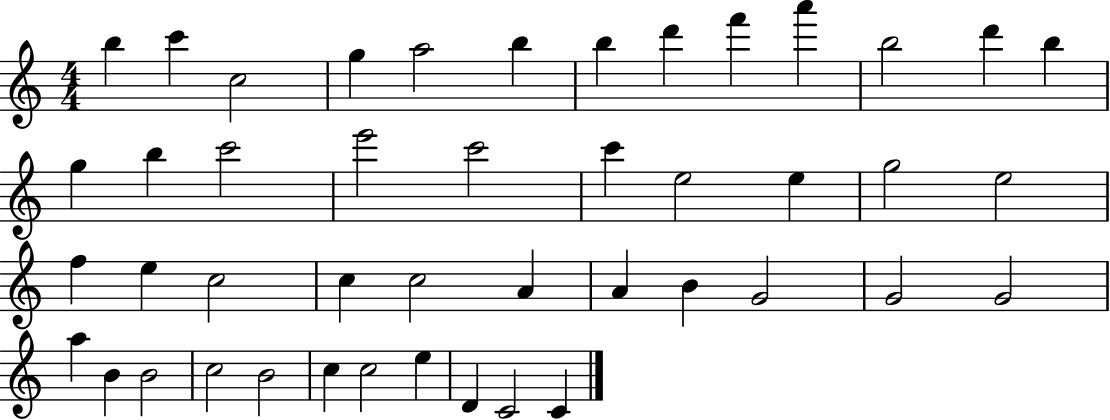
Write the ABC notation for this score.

X:1
T:
M:4/4
L:1/8
K:C
b2 c'2 c4 | g2 a4 b2 | b2 d'2 f'2 a'2 | b4 d'2 b2 |
g2 b2 c'4 | e'4 c'4 | c'2 e4 e2 | g4 e4 |
f2 e2 c4 | c2 c4 A2 | A2 B2 G4 | G4 G4 |
a2 B2 B4 | c4 B4 | c2 c4 e2 | D2 C4 C2 |]